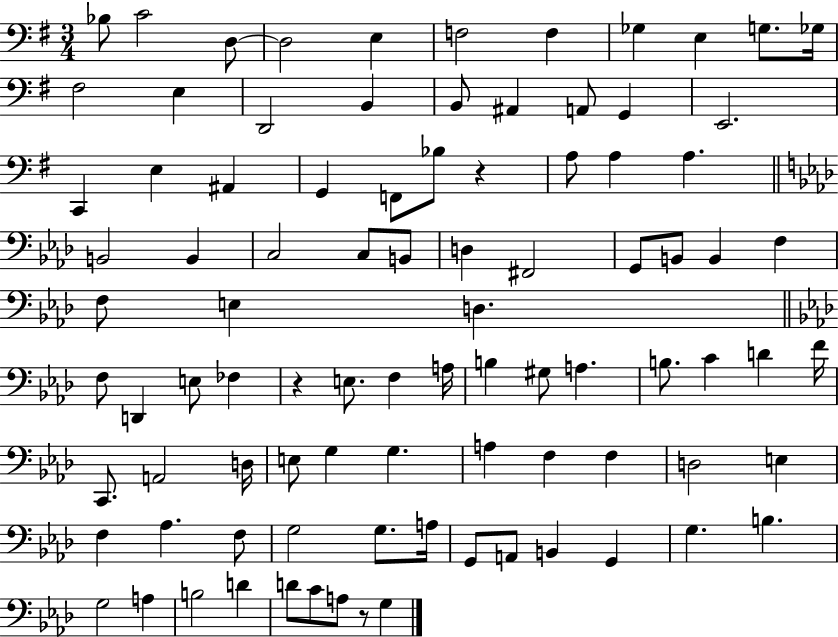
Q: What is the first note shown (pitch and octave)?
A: Bb3